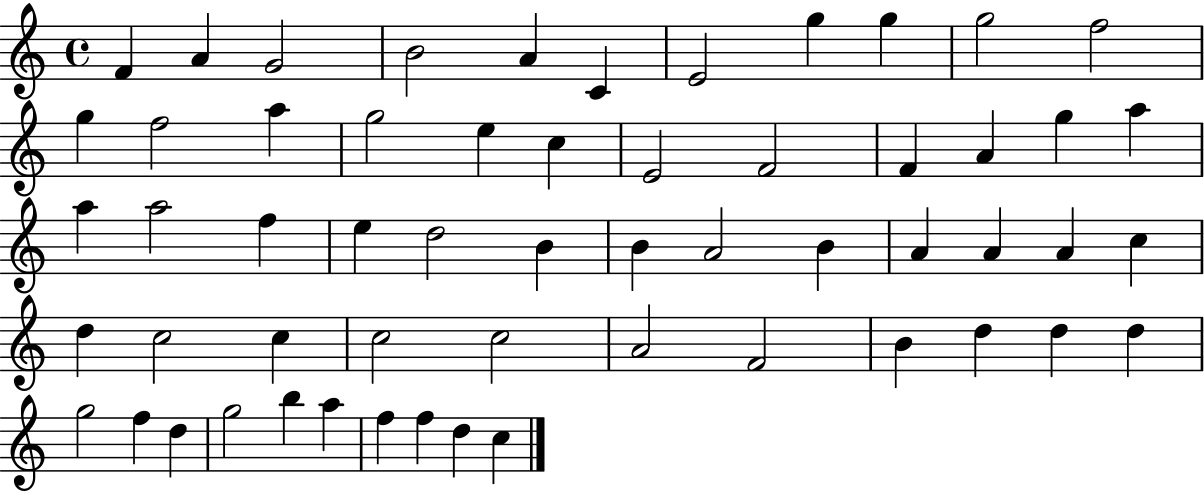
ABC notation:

X:1
T:
M:C
L:1/8
K:C
F2 A2 G4 | B4 A2 C2 | E4 g2 g2 | g4 f4 |
g2 f4 a2 | g4 e2 c2 | E4 F4 | F2 A2 g2 a2 |
a2 a4 f2 | e2 d4 B2 | B2 A4 B2 | A2 A2 A2 c2 |
d2 c4 c2 | c4 c4 | A4 F4 | B2 d2 d2 d2 |
g4 f2 d2 | g4 b2 a2 | f2 f2 d2 c2 |]